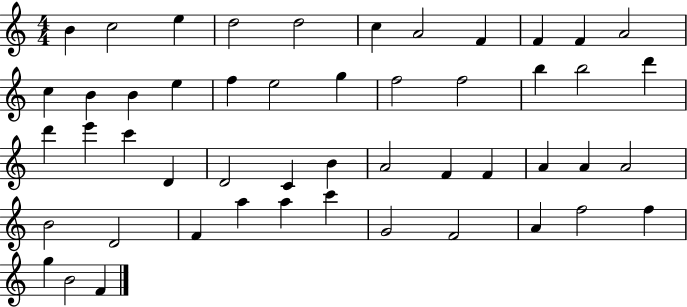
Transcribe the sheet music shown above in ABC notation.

X:1
T:
M:4/4
L:1/8
K:C
B2 c4 e2 | d4 d4 | c2 A4 F2 | F2 F2 A4 |
c2 B2 B2 e2 | f2 e4 g2 | f4 f4 | b2 b4 d'2 |
d'2 e'2 c'2 D2 | D4 C2 B2 | A4 F2 F2 | A2 A2 A4 |
B4 D4 | F2 a2 a2 c'2 | G4 F4 | A2 f4 f2 |
g2 B4 F2 |]